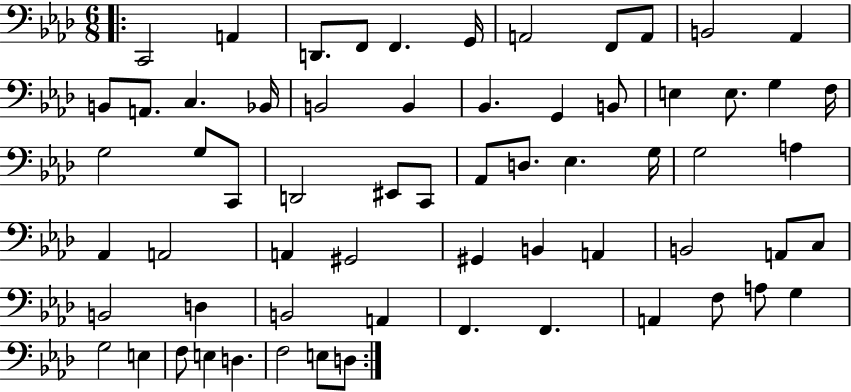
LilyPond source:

{
  \clef bass
  \numericTimeSignature
  \time 6/8
  \key aes \major
  \repeat volta 2 { \bar ".|:" c,2 a,4 | d,8. f,8 f,4. g,16 | a,2 f,8 a,8 | b,2 aes,4 | \break b,8 a,8. c4. bes,16 | b,2 b,4 | bes,4. g,4 b,8 | e4 e8. g4 f16 | \break g2 g8 c,8 | d,2 eis,8 c,8 | aes,8 d8. ees4. g16 | g2 a4 | \break aes,4 a,2 | a,4 gis,2 | gis,4 b,4 a,4 | b,2 a,8 c8 | \break b,2 d4 | b,2 a,4 | f,4. f,4. | a,4 f8 a8 g4 | \break g2 e4 | f8 e4 d4. | f2 e8 d8 | }
}